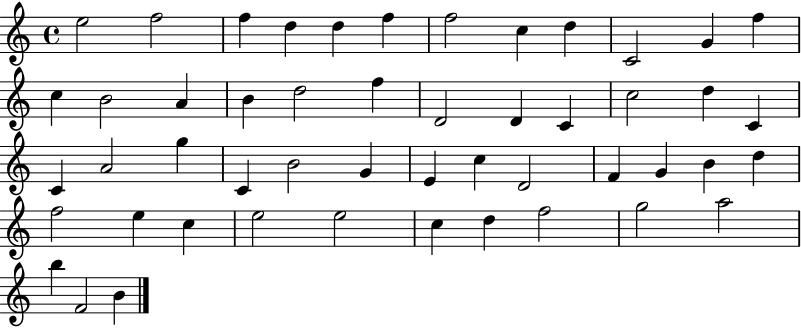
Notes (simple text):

E5/h F5/h F5/q D5/q D5/q F5/q F5/h C5/q D5/q C4/h G4/q F5/q C5/q B4/h A4/q B4/q D5/h F5/q D4/h D4/q C4/q C5/h D5/q C4/q C4/q A4/h G5/q C4/q B4/h G4/q E4/q C5/q D4/h F4/q G4/q B4/q D5/q F5/h E5/q C5/q E5/h E5/h C5/q D5/q F5/h G5/h A5/h B5/q F4/h B4/q